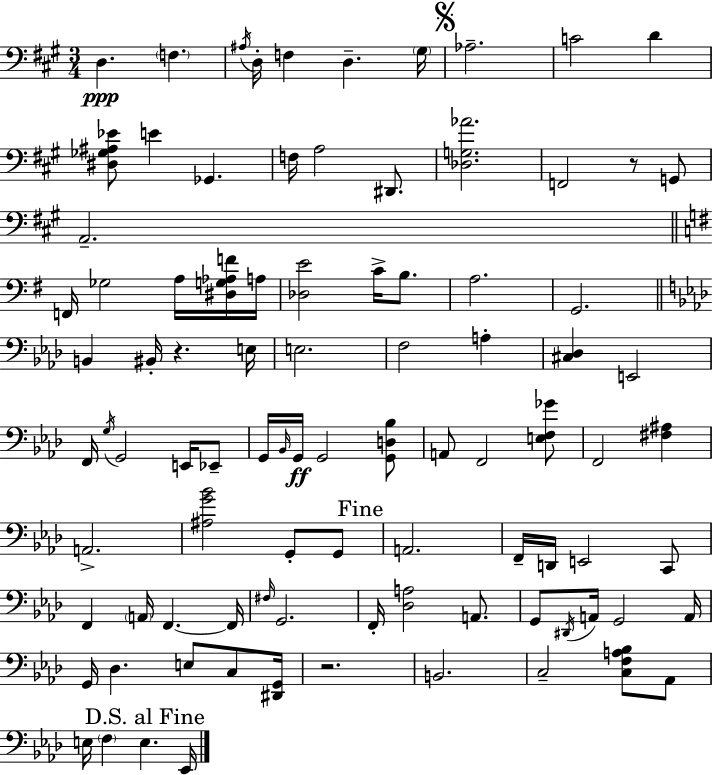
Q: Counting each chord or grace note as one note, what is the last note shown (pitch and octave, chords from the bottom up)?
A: Eb2